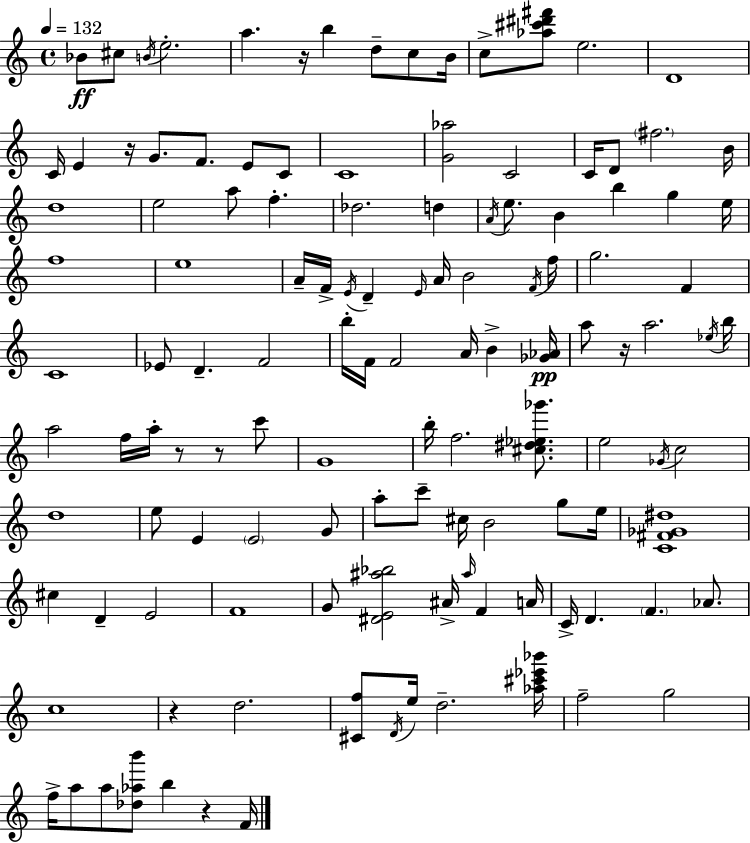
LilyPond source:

{
  \clef treble
  \time 4/4
  \defaultTimeSignature
  \key c \major
  \tempo 4 = 132
  bes'8\ff cis''8 \acciaccatura { b'16 } e''2.-. | a''4. r16 b''4 d''8-- c''8 b'16 | c''8-> <aes'' cis''' dis''' fis'''>8 e''2. | d'1 | \break c'16 e'4 r16 g'8. f'8. e'8 c'8 | c'1 | <g' aes''>2 c'2 | c'16 d'8 \parenthesize fis''2. b'16 | \break d''1 | e''2 a''8 f''4.-. | des''2. d''4 | \acciaccatura { a'16 } e''8. b'4 b''4 g''4 e''16 | \break f''1 | e''1 | a'16-- f'16-> \acciaccatura { e'16 } d'4-- \grace { e'16 } a'16 b'2 \acciaccatura { f'16 } f''16 | g''2. f'4 | \break c'1 | ees'8 d'4.-- f'2 | b''16-. f'16 f'2 a'16 b'4-> <ges' aes'>16\pp | a''8 r16 a''2. \acciaccatura { ees''16 } b''16 | \break a''2 f''16 a''16-. r8 r8 c'''8 | g'1 | b''16-. f''2. <cis'' dis'' ees'' ges'''>8. | e''2 \acciaccatura { ges'16 } c''2 | \break d''1 | e''8 e'4 \parenthesize e'2 g'8 | a''8-. c'''8-- cis''16 b'2 g''8 e''16 | <c' fis' ges' dis''>1 | \break cis''4 d'4-- e'2 | f'1 | g'8 <dis' e' ais'' bes''>2 ais'16-> \grace { ais''16 } f'4 a'16 | c'16-> d'4. \parenthesize f'4. aes'8. | \break c''1 | r4 d''2. | <cis' f''>8 \acciaccatura { d'16 } e''16 d''2.-- <aes'' cis''' ees''' bes'''>16 | f''2-- g''2 | \break f''16-> a''8 a''8 <des'' aes'' b'''>8 b''4 r4 f'16 | \bar "|."
}